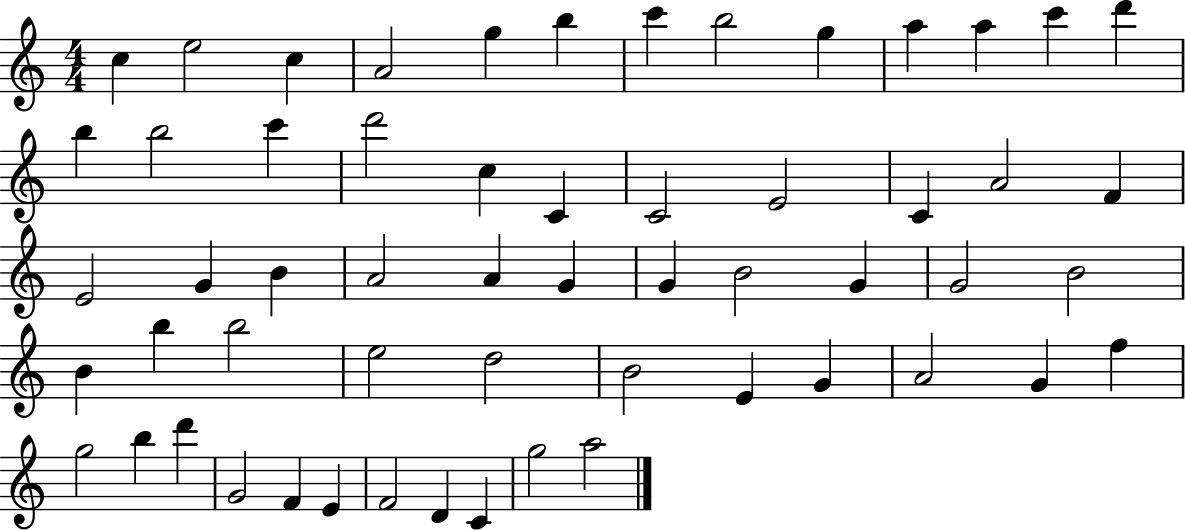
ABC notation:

X:1
T:
M:4/4
L:1/8
K:C
c2 e4 c2 | A4 g2 b2 | c'2 b4 g2 | a2 a2 c'2 d'2 |
b2 b4 c'2 | d'4 c2 C2 | C4 E4 | C2 A4 F2 |
E4 G2 B2 | A4 A2 G2 | G2 B4 G2 | G4 B4 |
B2 b2 b4 | e4 d4 | B4 E2 G2 | A4 G2 f2 |
g4 b2 d'2 | G4 F2 E2 | F4 D2 C2 | g4 a4 |]